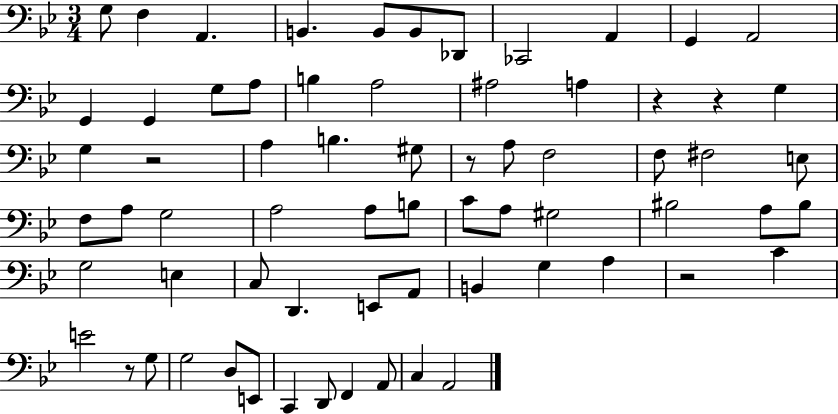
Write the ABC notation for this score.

X:1
T:
M:3/4
L:1/8
K:Bb clef=bass
G, F,2 A,,3 | =B,,3 =B,, =B,, _D,, | _C,,4 A,,2 | G,,2 A,,4 |
G,,2 G,,2 G, A, | =B,2 A,4 | ^A,4 =A,2 | z2 z2 G,2 |
G,2 z4 | A,2 =B,3 ^G, | z A, F,4 | F, ^F,4 =E, |
F, A, G,4 | A,4 A, =B, | C A, ^G,4 | ^B,4 A, ^B, |
G,4 =E,2 | C, D,,3 =E,, A,, | =B,,2 G,2 A,2 | z4 C2 |
=E4 z G, | G,4 D, =E,, | C,,2 D,, F,,2 A,, | C,2 A,,4 |]